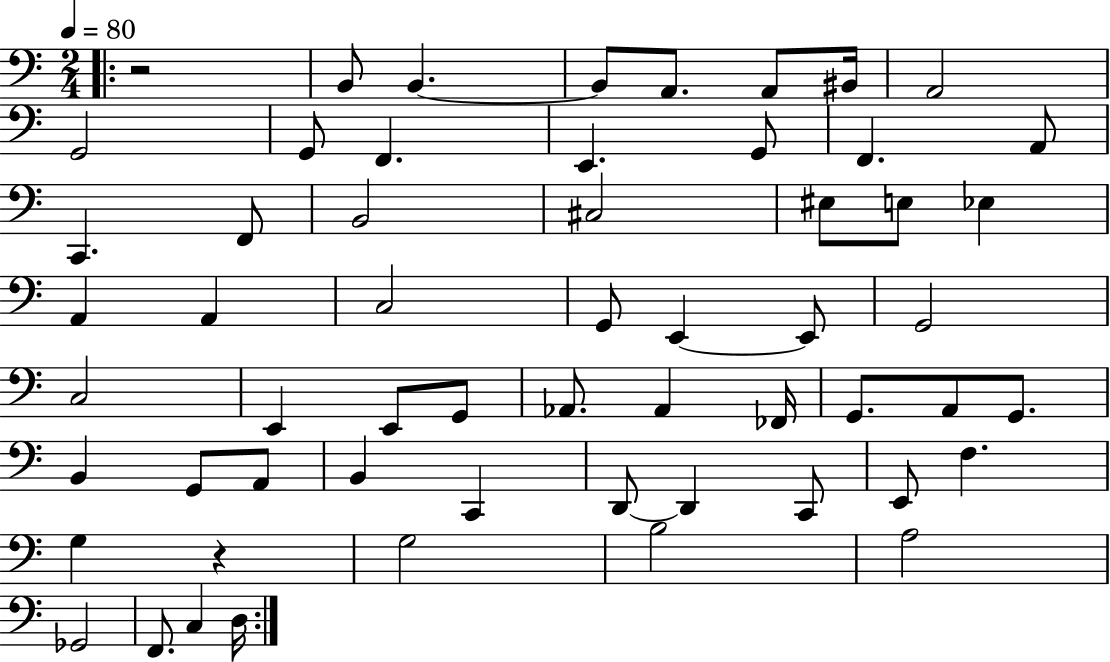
X:1
T:
M:2/4
L:1/8
Q:1/4=80
K:C clef=bass
|: z4 | B,, B,,3- | B,, A,,3/2 A,, ^B,,/2 | A,,4 |
G,,4 | G,, F,,3 | E,,3 G,, | F,,3 A,, |
C,,3 F,, | B,,4 | ^C,4 | ^E, =E, _E,2 |
A,,2 A,,2 | C,4 | G,, E,,2- E,, | G,,4 |
C,4 | E,,2 E,, G,, | _A,,3/2 _A,,2 _F,,/2 | G,,3/2 A,, G,,3/2 |
B,,2 G,, A,, | B,,2 C,,2 | D,,- D,,2 C,, | E,, F,3 |
G,2 z2 | G,4 | B,4 | A,4 |
_G,,4 | F,,3/2 C,2 D,/2 :|